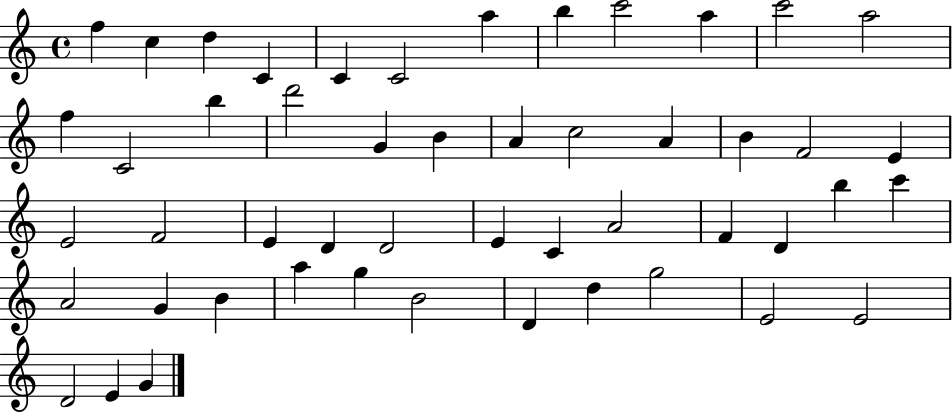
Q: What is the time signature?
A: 4/4